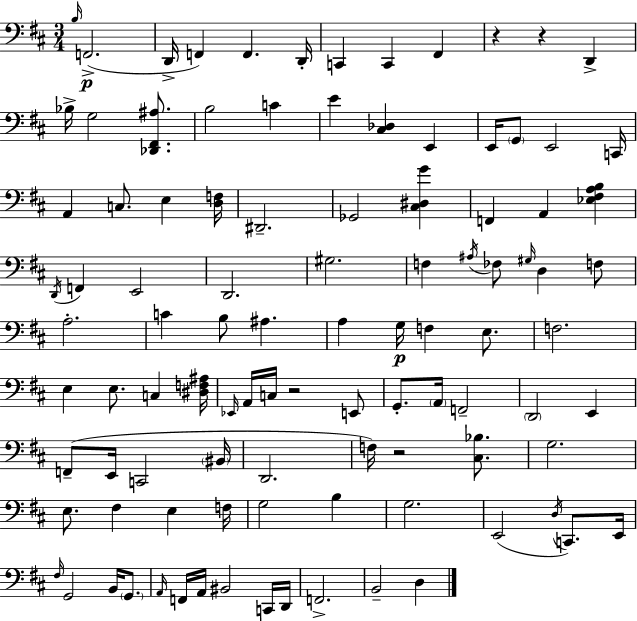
{B3/s} F2/h. D2/s F2/q F2/q. D2/s C2/q C2/q F#2/q R/q R/q D2/q Bb3/s G3/h [Db2,F#2,A#3]/e. B3/h C4/q E4/q [C#3,Db3]/q E2/q E2/s G2/e E2/h C2/s A2/q C3/e. E3/q [D3,F3]/s D#2/h. Gb2/h [C#3,D#3,G4]/q F2/q A2/q [Eb3,F#3,A3,B3]/q {D2/s} F2/q E2/h D2/h. G#3/h. F3/q {A#3/s} Fb3/e {G#3/s} D3/q F3/e A3/h. C4/q B3/e A#3/q. A3/q G3/s F3/q E3/e. F3/h. E3/q E3/e. C3/q [D#3,F3,A#3]/s {Eb2/s} A2/s C3/s R/h E2/e G2/e. A2/s F2/h D2/h E2/q F2/e E2/s C2/h B#2/s D2/h. F3/s R/h [C#3,Bb3]/e. G3/h. E3/e. F#3/q E3/q F3/s G3/h B3/q G3/h. E2/h {D3/s} C2/e. E2/s {F#3/s} G2/h B2/s G2/e. {A2/s} F2/s A2/s B#2/h C2/s D2/s F2/h. B2/h D3/q